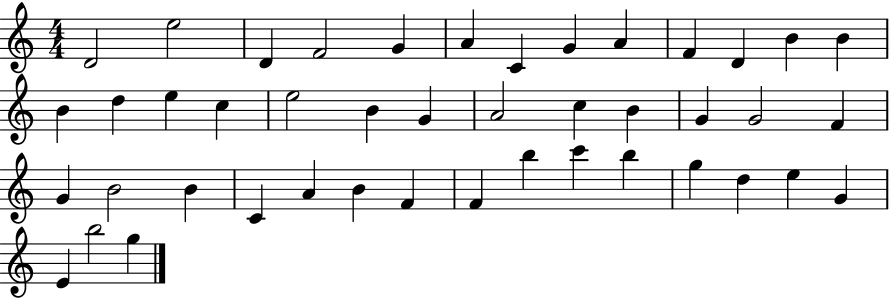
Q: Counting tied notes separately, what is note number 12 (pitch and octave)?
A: B4